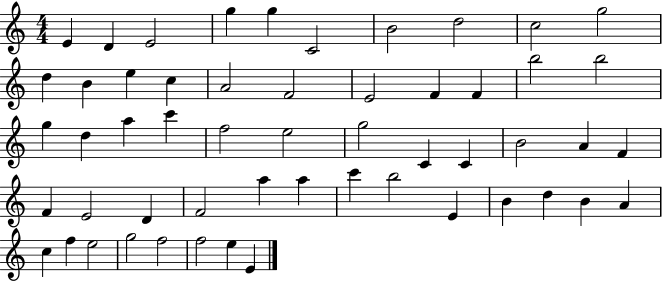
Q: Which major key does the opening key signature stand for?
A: C major